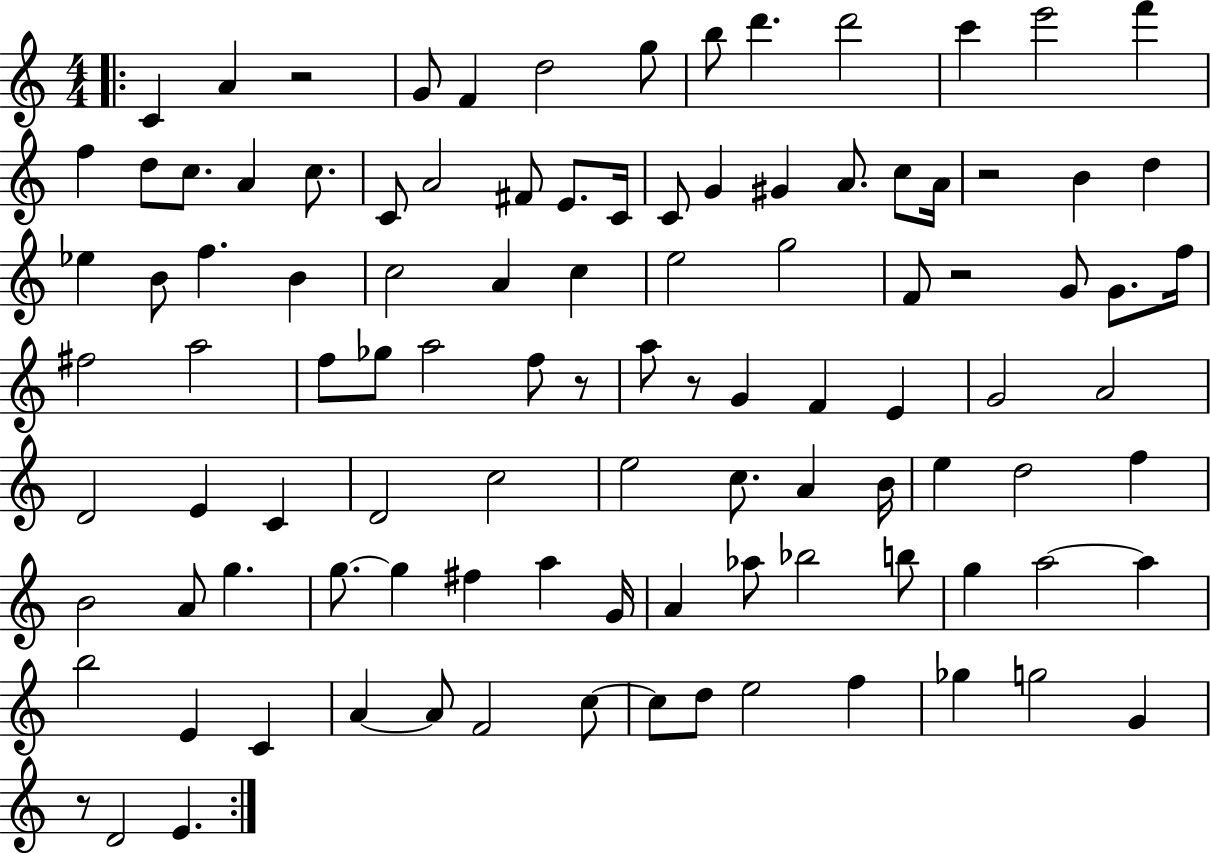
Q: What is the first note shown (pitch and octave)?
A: C4